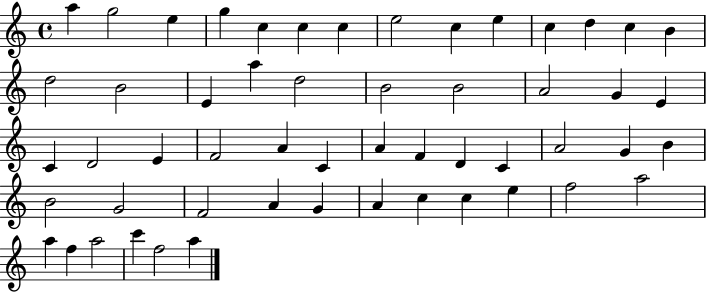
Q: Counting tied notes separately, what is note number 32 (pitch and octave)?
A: F4